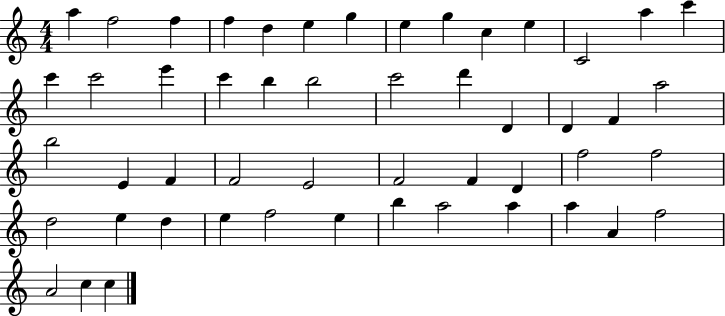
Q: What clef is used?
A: treble